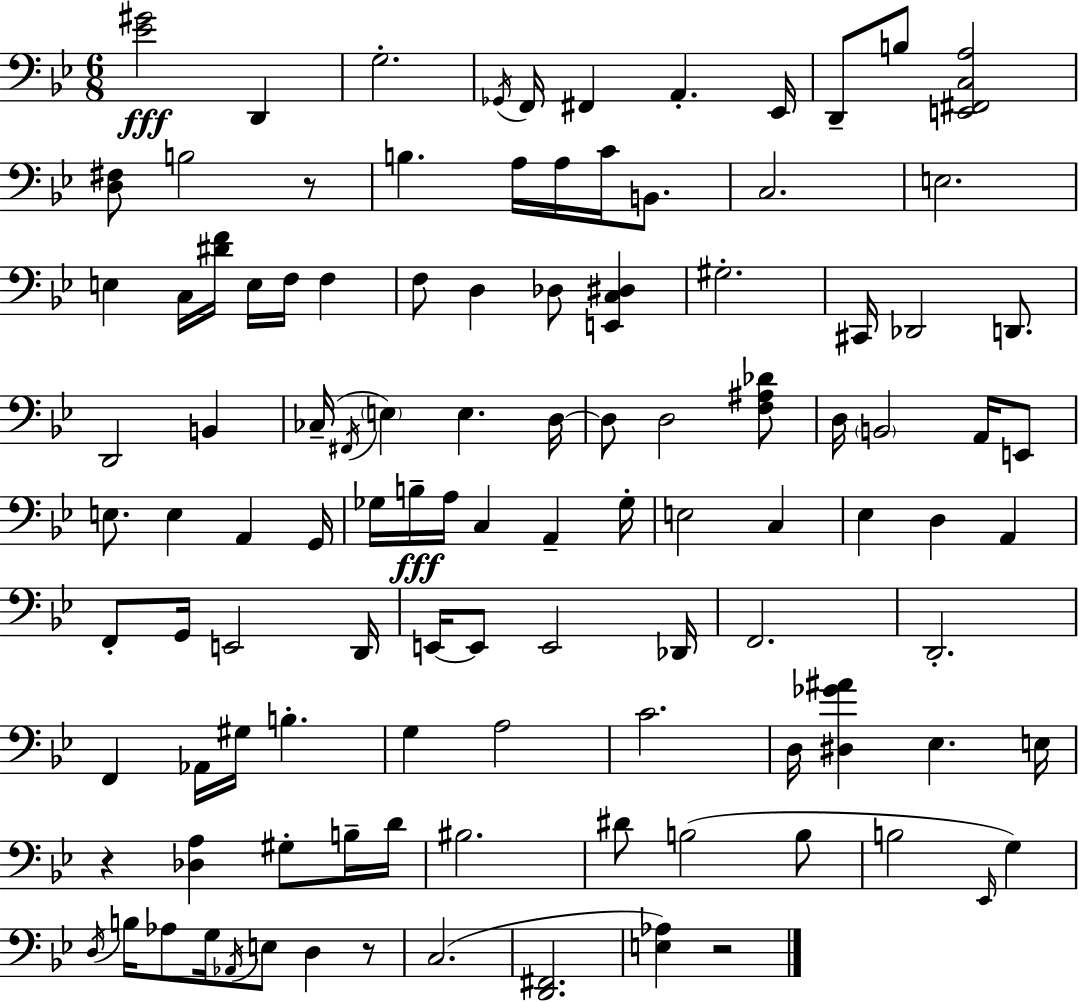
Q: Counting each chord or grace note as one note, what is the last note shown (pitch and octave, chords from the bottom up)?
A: [E3,Ab3]